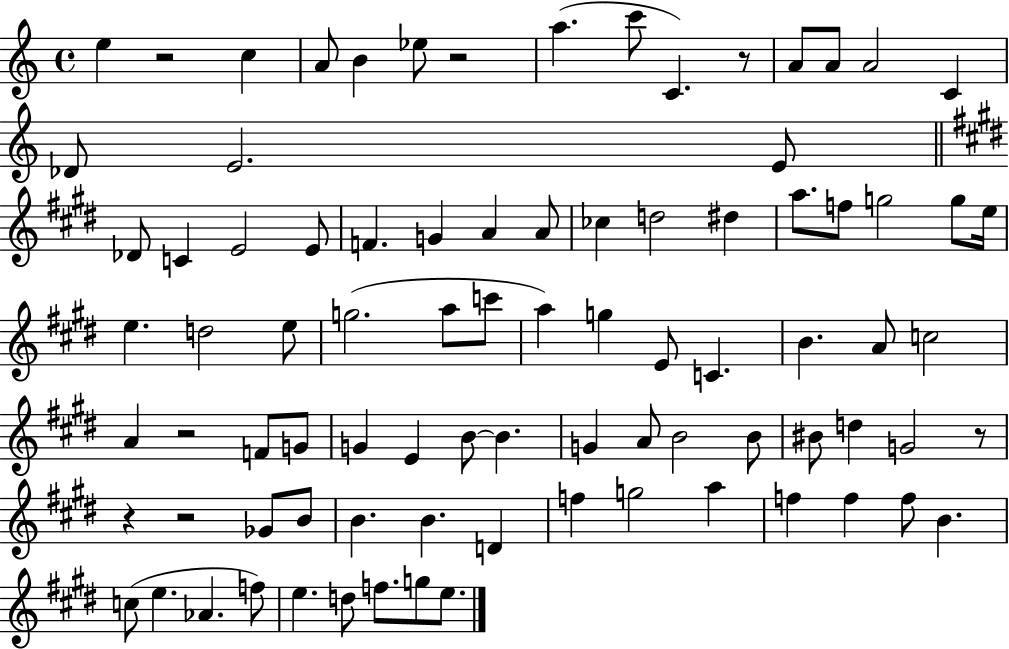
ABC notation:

X:1
T:
M:C
L:1/8
K:C
e2 z4 c2 | A B2 _e z4 | (a3 c' C3) z | A A A4 C2 |
_D E6 E ||
K:E
_D =C2 E4 E | =F3 =G2 A2 A | _c2 =d4 ^d2 | a3/2 =f =g4 =g e/2 |
e3 =d4 e | (=g6 a =c' | a2) =g2 E =C3 | B3 A =c4 |
A2 z4 =F =G | =G2 E2 B- B3 | =G2 A B4 B | ^B =d2 =G4 z |
z2 z4 _G B | B3 B3 =D2 | =f2 =g4 a2 | =f2 =f2 =f B3 |
(=c e3 _A3 =f) | e3 =d =f3/2 =g e3/2 |]